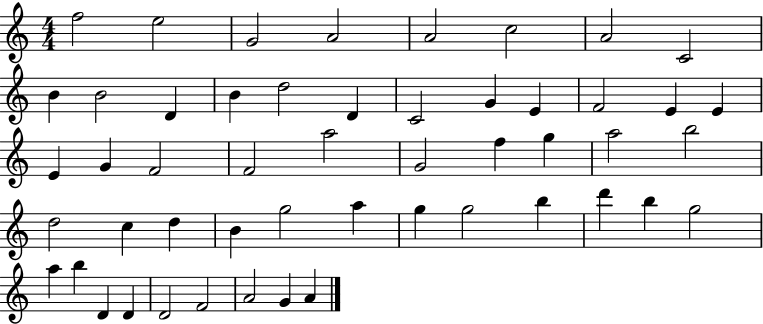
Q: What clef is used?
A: treble